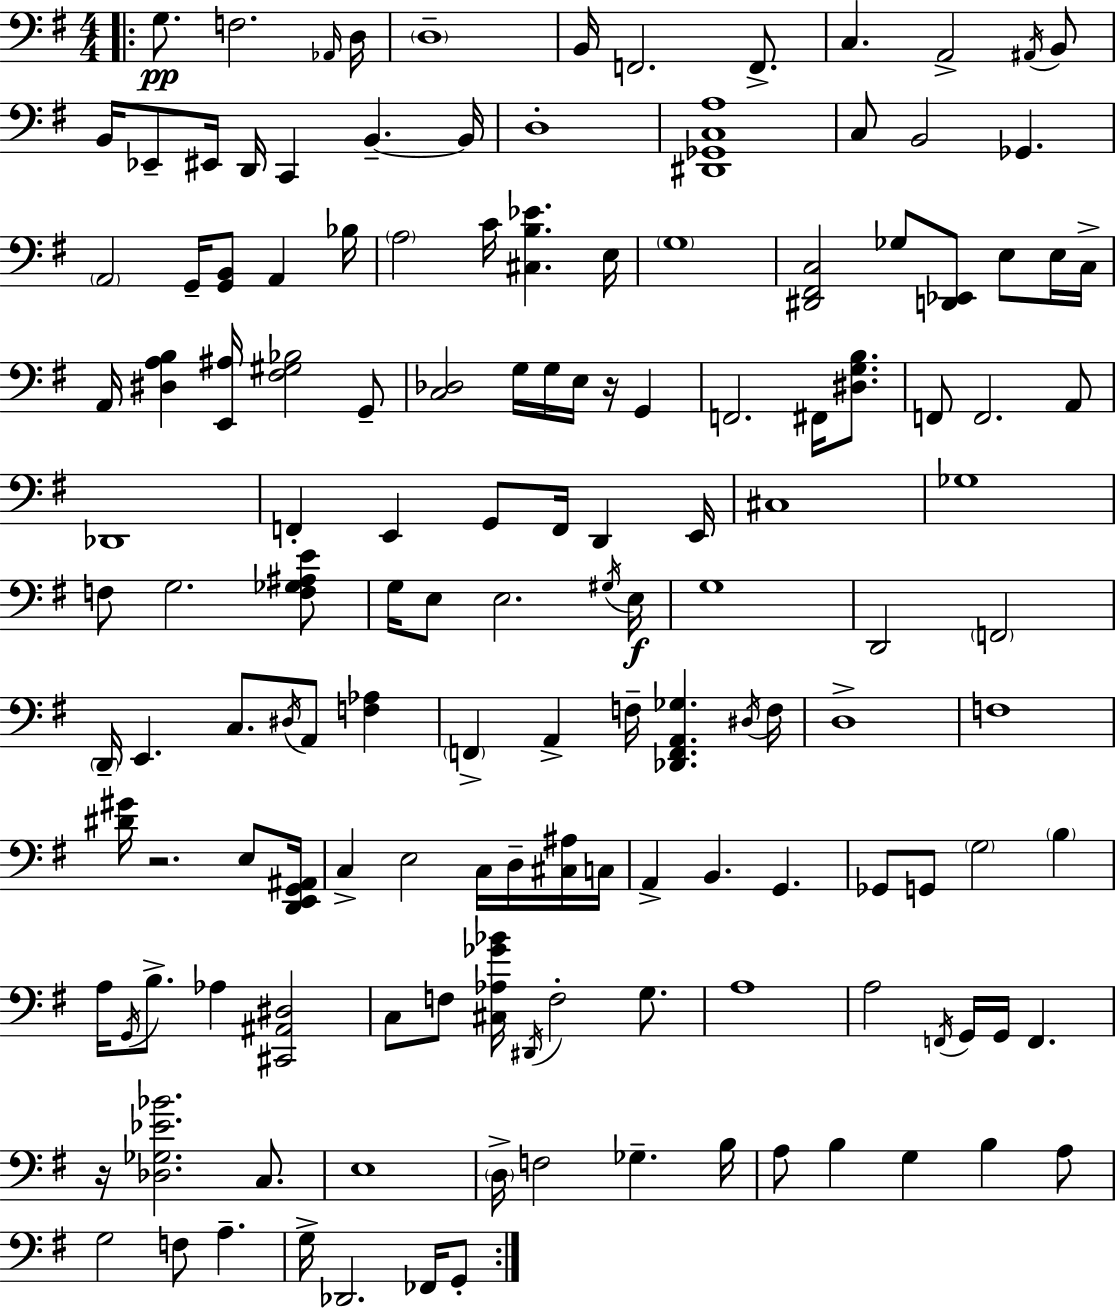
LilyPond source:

{
  \clef bass
  \numericTimeSignature
  \time 4/4
  \key g \major
  \repeat volta 2 { \bar ".|:" g8.\pp f2. \grace { aes,16 } d16 | \parenthesize d1-- | b,16 f,2. f,8.-> | c4. a,2-> \acciaccatura { ais,16 } b,8 | \break b,16 ees,8-- eis,16 d,16 c,4 b,4.--~ b,16 | d1-. | <dis, ges, c a>1 | c8 b,2 ges,4. | \break \parenthesize a,2 g,16-- <g, b,>8 a,4 bes16 | \parenthesize a2 c'16 <cis b ees'>4. e16 | \parenthesize g1 | <dis, fis, c>2 ges8 <d, ees,>8 e8 e16 c16-> | \break a,16 <dis a b>4 <e, ais>16 <fis gis bes>2 g,8-- | <c des>2 g16 g16 e16 r16 g,4 | f,2. fis,16 <dis g b>8. | f,8 f,2. a,8 | \break des,1 | f,4-. e,4 g,8 f,16 d,4 e,16 | cis1 | ges1 | \break f8 g2. <f ges ais e'>8 | g16 e8 e2. \acciaccatura { gis16 }\f e16 | g1 | d,2 \parenthesize f,2 | \break \parenthesize d,16-- e,4. c8. \acciaccatura { dis16 } a,8 <f aes>4 | \parenthesize f,4-> a,4-> f16-- <des, f, a, ges>4. \acciaccatura { dis16 } f16 | d1-> | f1 | \break <dis' gis'>16 r2. e8 <d, e, g, ais,>16 | c4-> e2 c16 d16-- <cis ais>16 c16 | a,4-> b,4. g,4. | ges,8 g,8 \parenthesize g2 \parenthesize b4 | \break a16 \acciaccatura { g,16 } b8.-> aes4 <cis, ais, dis>2 | c8 f8 <cis aes ges' bes'>16 \acciaccatura { dis,16 } f2-. g8. | a1 | a2 \acciaccatura { f,16 } g,16 g,16 f,4. | \break r16 <des ges ees' bes'>2. c8. | e1 | \parenthesize d16-> f2 ges4.-- b16 | a8 b4 g4 b4 a8 | \break g2 f8 a4.-- | g16-> des,2. fes,16 g,8-. | }
}